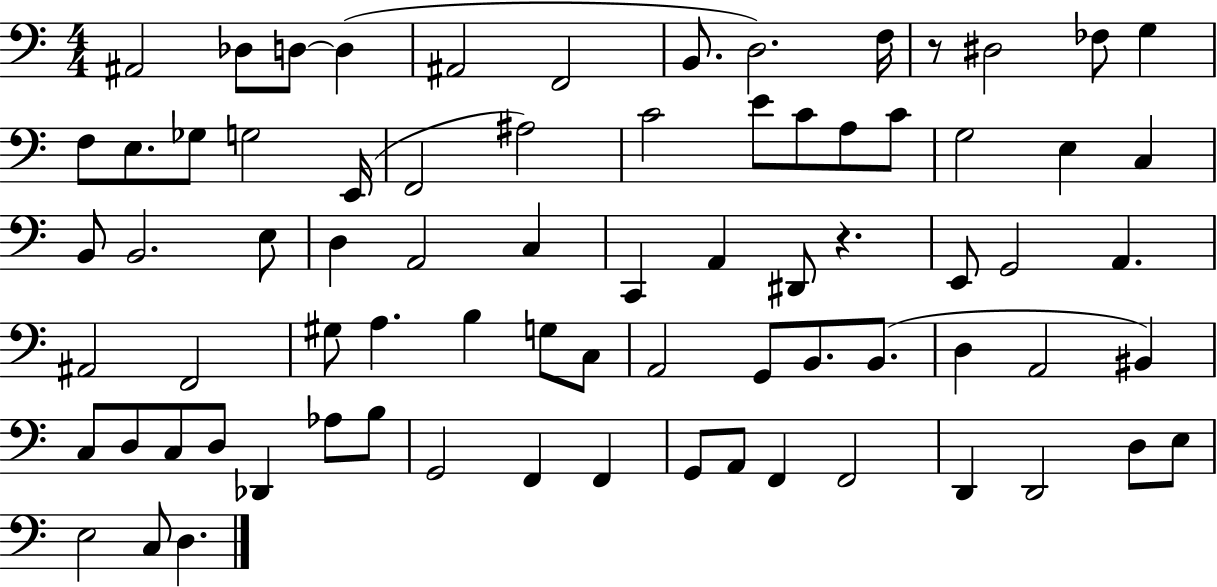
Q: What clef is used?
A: bass